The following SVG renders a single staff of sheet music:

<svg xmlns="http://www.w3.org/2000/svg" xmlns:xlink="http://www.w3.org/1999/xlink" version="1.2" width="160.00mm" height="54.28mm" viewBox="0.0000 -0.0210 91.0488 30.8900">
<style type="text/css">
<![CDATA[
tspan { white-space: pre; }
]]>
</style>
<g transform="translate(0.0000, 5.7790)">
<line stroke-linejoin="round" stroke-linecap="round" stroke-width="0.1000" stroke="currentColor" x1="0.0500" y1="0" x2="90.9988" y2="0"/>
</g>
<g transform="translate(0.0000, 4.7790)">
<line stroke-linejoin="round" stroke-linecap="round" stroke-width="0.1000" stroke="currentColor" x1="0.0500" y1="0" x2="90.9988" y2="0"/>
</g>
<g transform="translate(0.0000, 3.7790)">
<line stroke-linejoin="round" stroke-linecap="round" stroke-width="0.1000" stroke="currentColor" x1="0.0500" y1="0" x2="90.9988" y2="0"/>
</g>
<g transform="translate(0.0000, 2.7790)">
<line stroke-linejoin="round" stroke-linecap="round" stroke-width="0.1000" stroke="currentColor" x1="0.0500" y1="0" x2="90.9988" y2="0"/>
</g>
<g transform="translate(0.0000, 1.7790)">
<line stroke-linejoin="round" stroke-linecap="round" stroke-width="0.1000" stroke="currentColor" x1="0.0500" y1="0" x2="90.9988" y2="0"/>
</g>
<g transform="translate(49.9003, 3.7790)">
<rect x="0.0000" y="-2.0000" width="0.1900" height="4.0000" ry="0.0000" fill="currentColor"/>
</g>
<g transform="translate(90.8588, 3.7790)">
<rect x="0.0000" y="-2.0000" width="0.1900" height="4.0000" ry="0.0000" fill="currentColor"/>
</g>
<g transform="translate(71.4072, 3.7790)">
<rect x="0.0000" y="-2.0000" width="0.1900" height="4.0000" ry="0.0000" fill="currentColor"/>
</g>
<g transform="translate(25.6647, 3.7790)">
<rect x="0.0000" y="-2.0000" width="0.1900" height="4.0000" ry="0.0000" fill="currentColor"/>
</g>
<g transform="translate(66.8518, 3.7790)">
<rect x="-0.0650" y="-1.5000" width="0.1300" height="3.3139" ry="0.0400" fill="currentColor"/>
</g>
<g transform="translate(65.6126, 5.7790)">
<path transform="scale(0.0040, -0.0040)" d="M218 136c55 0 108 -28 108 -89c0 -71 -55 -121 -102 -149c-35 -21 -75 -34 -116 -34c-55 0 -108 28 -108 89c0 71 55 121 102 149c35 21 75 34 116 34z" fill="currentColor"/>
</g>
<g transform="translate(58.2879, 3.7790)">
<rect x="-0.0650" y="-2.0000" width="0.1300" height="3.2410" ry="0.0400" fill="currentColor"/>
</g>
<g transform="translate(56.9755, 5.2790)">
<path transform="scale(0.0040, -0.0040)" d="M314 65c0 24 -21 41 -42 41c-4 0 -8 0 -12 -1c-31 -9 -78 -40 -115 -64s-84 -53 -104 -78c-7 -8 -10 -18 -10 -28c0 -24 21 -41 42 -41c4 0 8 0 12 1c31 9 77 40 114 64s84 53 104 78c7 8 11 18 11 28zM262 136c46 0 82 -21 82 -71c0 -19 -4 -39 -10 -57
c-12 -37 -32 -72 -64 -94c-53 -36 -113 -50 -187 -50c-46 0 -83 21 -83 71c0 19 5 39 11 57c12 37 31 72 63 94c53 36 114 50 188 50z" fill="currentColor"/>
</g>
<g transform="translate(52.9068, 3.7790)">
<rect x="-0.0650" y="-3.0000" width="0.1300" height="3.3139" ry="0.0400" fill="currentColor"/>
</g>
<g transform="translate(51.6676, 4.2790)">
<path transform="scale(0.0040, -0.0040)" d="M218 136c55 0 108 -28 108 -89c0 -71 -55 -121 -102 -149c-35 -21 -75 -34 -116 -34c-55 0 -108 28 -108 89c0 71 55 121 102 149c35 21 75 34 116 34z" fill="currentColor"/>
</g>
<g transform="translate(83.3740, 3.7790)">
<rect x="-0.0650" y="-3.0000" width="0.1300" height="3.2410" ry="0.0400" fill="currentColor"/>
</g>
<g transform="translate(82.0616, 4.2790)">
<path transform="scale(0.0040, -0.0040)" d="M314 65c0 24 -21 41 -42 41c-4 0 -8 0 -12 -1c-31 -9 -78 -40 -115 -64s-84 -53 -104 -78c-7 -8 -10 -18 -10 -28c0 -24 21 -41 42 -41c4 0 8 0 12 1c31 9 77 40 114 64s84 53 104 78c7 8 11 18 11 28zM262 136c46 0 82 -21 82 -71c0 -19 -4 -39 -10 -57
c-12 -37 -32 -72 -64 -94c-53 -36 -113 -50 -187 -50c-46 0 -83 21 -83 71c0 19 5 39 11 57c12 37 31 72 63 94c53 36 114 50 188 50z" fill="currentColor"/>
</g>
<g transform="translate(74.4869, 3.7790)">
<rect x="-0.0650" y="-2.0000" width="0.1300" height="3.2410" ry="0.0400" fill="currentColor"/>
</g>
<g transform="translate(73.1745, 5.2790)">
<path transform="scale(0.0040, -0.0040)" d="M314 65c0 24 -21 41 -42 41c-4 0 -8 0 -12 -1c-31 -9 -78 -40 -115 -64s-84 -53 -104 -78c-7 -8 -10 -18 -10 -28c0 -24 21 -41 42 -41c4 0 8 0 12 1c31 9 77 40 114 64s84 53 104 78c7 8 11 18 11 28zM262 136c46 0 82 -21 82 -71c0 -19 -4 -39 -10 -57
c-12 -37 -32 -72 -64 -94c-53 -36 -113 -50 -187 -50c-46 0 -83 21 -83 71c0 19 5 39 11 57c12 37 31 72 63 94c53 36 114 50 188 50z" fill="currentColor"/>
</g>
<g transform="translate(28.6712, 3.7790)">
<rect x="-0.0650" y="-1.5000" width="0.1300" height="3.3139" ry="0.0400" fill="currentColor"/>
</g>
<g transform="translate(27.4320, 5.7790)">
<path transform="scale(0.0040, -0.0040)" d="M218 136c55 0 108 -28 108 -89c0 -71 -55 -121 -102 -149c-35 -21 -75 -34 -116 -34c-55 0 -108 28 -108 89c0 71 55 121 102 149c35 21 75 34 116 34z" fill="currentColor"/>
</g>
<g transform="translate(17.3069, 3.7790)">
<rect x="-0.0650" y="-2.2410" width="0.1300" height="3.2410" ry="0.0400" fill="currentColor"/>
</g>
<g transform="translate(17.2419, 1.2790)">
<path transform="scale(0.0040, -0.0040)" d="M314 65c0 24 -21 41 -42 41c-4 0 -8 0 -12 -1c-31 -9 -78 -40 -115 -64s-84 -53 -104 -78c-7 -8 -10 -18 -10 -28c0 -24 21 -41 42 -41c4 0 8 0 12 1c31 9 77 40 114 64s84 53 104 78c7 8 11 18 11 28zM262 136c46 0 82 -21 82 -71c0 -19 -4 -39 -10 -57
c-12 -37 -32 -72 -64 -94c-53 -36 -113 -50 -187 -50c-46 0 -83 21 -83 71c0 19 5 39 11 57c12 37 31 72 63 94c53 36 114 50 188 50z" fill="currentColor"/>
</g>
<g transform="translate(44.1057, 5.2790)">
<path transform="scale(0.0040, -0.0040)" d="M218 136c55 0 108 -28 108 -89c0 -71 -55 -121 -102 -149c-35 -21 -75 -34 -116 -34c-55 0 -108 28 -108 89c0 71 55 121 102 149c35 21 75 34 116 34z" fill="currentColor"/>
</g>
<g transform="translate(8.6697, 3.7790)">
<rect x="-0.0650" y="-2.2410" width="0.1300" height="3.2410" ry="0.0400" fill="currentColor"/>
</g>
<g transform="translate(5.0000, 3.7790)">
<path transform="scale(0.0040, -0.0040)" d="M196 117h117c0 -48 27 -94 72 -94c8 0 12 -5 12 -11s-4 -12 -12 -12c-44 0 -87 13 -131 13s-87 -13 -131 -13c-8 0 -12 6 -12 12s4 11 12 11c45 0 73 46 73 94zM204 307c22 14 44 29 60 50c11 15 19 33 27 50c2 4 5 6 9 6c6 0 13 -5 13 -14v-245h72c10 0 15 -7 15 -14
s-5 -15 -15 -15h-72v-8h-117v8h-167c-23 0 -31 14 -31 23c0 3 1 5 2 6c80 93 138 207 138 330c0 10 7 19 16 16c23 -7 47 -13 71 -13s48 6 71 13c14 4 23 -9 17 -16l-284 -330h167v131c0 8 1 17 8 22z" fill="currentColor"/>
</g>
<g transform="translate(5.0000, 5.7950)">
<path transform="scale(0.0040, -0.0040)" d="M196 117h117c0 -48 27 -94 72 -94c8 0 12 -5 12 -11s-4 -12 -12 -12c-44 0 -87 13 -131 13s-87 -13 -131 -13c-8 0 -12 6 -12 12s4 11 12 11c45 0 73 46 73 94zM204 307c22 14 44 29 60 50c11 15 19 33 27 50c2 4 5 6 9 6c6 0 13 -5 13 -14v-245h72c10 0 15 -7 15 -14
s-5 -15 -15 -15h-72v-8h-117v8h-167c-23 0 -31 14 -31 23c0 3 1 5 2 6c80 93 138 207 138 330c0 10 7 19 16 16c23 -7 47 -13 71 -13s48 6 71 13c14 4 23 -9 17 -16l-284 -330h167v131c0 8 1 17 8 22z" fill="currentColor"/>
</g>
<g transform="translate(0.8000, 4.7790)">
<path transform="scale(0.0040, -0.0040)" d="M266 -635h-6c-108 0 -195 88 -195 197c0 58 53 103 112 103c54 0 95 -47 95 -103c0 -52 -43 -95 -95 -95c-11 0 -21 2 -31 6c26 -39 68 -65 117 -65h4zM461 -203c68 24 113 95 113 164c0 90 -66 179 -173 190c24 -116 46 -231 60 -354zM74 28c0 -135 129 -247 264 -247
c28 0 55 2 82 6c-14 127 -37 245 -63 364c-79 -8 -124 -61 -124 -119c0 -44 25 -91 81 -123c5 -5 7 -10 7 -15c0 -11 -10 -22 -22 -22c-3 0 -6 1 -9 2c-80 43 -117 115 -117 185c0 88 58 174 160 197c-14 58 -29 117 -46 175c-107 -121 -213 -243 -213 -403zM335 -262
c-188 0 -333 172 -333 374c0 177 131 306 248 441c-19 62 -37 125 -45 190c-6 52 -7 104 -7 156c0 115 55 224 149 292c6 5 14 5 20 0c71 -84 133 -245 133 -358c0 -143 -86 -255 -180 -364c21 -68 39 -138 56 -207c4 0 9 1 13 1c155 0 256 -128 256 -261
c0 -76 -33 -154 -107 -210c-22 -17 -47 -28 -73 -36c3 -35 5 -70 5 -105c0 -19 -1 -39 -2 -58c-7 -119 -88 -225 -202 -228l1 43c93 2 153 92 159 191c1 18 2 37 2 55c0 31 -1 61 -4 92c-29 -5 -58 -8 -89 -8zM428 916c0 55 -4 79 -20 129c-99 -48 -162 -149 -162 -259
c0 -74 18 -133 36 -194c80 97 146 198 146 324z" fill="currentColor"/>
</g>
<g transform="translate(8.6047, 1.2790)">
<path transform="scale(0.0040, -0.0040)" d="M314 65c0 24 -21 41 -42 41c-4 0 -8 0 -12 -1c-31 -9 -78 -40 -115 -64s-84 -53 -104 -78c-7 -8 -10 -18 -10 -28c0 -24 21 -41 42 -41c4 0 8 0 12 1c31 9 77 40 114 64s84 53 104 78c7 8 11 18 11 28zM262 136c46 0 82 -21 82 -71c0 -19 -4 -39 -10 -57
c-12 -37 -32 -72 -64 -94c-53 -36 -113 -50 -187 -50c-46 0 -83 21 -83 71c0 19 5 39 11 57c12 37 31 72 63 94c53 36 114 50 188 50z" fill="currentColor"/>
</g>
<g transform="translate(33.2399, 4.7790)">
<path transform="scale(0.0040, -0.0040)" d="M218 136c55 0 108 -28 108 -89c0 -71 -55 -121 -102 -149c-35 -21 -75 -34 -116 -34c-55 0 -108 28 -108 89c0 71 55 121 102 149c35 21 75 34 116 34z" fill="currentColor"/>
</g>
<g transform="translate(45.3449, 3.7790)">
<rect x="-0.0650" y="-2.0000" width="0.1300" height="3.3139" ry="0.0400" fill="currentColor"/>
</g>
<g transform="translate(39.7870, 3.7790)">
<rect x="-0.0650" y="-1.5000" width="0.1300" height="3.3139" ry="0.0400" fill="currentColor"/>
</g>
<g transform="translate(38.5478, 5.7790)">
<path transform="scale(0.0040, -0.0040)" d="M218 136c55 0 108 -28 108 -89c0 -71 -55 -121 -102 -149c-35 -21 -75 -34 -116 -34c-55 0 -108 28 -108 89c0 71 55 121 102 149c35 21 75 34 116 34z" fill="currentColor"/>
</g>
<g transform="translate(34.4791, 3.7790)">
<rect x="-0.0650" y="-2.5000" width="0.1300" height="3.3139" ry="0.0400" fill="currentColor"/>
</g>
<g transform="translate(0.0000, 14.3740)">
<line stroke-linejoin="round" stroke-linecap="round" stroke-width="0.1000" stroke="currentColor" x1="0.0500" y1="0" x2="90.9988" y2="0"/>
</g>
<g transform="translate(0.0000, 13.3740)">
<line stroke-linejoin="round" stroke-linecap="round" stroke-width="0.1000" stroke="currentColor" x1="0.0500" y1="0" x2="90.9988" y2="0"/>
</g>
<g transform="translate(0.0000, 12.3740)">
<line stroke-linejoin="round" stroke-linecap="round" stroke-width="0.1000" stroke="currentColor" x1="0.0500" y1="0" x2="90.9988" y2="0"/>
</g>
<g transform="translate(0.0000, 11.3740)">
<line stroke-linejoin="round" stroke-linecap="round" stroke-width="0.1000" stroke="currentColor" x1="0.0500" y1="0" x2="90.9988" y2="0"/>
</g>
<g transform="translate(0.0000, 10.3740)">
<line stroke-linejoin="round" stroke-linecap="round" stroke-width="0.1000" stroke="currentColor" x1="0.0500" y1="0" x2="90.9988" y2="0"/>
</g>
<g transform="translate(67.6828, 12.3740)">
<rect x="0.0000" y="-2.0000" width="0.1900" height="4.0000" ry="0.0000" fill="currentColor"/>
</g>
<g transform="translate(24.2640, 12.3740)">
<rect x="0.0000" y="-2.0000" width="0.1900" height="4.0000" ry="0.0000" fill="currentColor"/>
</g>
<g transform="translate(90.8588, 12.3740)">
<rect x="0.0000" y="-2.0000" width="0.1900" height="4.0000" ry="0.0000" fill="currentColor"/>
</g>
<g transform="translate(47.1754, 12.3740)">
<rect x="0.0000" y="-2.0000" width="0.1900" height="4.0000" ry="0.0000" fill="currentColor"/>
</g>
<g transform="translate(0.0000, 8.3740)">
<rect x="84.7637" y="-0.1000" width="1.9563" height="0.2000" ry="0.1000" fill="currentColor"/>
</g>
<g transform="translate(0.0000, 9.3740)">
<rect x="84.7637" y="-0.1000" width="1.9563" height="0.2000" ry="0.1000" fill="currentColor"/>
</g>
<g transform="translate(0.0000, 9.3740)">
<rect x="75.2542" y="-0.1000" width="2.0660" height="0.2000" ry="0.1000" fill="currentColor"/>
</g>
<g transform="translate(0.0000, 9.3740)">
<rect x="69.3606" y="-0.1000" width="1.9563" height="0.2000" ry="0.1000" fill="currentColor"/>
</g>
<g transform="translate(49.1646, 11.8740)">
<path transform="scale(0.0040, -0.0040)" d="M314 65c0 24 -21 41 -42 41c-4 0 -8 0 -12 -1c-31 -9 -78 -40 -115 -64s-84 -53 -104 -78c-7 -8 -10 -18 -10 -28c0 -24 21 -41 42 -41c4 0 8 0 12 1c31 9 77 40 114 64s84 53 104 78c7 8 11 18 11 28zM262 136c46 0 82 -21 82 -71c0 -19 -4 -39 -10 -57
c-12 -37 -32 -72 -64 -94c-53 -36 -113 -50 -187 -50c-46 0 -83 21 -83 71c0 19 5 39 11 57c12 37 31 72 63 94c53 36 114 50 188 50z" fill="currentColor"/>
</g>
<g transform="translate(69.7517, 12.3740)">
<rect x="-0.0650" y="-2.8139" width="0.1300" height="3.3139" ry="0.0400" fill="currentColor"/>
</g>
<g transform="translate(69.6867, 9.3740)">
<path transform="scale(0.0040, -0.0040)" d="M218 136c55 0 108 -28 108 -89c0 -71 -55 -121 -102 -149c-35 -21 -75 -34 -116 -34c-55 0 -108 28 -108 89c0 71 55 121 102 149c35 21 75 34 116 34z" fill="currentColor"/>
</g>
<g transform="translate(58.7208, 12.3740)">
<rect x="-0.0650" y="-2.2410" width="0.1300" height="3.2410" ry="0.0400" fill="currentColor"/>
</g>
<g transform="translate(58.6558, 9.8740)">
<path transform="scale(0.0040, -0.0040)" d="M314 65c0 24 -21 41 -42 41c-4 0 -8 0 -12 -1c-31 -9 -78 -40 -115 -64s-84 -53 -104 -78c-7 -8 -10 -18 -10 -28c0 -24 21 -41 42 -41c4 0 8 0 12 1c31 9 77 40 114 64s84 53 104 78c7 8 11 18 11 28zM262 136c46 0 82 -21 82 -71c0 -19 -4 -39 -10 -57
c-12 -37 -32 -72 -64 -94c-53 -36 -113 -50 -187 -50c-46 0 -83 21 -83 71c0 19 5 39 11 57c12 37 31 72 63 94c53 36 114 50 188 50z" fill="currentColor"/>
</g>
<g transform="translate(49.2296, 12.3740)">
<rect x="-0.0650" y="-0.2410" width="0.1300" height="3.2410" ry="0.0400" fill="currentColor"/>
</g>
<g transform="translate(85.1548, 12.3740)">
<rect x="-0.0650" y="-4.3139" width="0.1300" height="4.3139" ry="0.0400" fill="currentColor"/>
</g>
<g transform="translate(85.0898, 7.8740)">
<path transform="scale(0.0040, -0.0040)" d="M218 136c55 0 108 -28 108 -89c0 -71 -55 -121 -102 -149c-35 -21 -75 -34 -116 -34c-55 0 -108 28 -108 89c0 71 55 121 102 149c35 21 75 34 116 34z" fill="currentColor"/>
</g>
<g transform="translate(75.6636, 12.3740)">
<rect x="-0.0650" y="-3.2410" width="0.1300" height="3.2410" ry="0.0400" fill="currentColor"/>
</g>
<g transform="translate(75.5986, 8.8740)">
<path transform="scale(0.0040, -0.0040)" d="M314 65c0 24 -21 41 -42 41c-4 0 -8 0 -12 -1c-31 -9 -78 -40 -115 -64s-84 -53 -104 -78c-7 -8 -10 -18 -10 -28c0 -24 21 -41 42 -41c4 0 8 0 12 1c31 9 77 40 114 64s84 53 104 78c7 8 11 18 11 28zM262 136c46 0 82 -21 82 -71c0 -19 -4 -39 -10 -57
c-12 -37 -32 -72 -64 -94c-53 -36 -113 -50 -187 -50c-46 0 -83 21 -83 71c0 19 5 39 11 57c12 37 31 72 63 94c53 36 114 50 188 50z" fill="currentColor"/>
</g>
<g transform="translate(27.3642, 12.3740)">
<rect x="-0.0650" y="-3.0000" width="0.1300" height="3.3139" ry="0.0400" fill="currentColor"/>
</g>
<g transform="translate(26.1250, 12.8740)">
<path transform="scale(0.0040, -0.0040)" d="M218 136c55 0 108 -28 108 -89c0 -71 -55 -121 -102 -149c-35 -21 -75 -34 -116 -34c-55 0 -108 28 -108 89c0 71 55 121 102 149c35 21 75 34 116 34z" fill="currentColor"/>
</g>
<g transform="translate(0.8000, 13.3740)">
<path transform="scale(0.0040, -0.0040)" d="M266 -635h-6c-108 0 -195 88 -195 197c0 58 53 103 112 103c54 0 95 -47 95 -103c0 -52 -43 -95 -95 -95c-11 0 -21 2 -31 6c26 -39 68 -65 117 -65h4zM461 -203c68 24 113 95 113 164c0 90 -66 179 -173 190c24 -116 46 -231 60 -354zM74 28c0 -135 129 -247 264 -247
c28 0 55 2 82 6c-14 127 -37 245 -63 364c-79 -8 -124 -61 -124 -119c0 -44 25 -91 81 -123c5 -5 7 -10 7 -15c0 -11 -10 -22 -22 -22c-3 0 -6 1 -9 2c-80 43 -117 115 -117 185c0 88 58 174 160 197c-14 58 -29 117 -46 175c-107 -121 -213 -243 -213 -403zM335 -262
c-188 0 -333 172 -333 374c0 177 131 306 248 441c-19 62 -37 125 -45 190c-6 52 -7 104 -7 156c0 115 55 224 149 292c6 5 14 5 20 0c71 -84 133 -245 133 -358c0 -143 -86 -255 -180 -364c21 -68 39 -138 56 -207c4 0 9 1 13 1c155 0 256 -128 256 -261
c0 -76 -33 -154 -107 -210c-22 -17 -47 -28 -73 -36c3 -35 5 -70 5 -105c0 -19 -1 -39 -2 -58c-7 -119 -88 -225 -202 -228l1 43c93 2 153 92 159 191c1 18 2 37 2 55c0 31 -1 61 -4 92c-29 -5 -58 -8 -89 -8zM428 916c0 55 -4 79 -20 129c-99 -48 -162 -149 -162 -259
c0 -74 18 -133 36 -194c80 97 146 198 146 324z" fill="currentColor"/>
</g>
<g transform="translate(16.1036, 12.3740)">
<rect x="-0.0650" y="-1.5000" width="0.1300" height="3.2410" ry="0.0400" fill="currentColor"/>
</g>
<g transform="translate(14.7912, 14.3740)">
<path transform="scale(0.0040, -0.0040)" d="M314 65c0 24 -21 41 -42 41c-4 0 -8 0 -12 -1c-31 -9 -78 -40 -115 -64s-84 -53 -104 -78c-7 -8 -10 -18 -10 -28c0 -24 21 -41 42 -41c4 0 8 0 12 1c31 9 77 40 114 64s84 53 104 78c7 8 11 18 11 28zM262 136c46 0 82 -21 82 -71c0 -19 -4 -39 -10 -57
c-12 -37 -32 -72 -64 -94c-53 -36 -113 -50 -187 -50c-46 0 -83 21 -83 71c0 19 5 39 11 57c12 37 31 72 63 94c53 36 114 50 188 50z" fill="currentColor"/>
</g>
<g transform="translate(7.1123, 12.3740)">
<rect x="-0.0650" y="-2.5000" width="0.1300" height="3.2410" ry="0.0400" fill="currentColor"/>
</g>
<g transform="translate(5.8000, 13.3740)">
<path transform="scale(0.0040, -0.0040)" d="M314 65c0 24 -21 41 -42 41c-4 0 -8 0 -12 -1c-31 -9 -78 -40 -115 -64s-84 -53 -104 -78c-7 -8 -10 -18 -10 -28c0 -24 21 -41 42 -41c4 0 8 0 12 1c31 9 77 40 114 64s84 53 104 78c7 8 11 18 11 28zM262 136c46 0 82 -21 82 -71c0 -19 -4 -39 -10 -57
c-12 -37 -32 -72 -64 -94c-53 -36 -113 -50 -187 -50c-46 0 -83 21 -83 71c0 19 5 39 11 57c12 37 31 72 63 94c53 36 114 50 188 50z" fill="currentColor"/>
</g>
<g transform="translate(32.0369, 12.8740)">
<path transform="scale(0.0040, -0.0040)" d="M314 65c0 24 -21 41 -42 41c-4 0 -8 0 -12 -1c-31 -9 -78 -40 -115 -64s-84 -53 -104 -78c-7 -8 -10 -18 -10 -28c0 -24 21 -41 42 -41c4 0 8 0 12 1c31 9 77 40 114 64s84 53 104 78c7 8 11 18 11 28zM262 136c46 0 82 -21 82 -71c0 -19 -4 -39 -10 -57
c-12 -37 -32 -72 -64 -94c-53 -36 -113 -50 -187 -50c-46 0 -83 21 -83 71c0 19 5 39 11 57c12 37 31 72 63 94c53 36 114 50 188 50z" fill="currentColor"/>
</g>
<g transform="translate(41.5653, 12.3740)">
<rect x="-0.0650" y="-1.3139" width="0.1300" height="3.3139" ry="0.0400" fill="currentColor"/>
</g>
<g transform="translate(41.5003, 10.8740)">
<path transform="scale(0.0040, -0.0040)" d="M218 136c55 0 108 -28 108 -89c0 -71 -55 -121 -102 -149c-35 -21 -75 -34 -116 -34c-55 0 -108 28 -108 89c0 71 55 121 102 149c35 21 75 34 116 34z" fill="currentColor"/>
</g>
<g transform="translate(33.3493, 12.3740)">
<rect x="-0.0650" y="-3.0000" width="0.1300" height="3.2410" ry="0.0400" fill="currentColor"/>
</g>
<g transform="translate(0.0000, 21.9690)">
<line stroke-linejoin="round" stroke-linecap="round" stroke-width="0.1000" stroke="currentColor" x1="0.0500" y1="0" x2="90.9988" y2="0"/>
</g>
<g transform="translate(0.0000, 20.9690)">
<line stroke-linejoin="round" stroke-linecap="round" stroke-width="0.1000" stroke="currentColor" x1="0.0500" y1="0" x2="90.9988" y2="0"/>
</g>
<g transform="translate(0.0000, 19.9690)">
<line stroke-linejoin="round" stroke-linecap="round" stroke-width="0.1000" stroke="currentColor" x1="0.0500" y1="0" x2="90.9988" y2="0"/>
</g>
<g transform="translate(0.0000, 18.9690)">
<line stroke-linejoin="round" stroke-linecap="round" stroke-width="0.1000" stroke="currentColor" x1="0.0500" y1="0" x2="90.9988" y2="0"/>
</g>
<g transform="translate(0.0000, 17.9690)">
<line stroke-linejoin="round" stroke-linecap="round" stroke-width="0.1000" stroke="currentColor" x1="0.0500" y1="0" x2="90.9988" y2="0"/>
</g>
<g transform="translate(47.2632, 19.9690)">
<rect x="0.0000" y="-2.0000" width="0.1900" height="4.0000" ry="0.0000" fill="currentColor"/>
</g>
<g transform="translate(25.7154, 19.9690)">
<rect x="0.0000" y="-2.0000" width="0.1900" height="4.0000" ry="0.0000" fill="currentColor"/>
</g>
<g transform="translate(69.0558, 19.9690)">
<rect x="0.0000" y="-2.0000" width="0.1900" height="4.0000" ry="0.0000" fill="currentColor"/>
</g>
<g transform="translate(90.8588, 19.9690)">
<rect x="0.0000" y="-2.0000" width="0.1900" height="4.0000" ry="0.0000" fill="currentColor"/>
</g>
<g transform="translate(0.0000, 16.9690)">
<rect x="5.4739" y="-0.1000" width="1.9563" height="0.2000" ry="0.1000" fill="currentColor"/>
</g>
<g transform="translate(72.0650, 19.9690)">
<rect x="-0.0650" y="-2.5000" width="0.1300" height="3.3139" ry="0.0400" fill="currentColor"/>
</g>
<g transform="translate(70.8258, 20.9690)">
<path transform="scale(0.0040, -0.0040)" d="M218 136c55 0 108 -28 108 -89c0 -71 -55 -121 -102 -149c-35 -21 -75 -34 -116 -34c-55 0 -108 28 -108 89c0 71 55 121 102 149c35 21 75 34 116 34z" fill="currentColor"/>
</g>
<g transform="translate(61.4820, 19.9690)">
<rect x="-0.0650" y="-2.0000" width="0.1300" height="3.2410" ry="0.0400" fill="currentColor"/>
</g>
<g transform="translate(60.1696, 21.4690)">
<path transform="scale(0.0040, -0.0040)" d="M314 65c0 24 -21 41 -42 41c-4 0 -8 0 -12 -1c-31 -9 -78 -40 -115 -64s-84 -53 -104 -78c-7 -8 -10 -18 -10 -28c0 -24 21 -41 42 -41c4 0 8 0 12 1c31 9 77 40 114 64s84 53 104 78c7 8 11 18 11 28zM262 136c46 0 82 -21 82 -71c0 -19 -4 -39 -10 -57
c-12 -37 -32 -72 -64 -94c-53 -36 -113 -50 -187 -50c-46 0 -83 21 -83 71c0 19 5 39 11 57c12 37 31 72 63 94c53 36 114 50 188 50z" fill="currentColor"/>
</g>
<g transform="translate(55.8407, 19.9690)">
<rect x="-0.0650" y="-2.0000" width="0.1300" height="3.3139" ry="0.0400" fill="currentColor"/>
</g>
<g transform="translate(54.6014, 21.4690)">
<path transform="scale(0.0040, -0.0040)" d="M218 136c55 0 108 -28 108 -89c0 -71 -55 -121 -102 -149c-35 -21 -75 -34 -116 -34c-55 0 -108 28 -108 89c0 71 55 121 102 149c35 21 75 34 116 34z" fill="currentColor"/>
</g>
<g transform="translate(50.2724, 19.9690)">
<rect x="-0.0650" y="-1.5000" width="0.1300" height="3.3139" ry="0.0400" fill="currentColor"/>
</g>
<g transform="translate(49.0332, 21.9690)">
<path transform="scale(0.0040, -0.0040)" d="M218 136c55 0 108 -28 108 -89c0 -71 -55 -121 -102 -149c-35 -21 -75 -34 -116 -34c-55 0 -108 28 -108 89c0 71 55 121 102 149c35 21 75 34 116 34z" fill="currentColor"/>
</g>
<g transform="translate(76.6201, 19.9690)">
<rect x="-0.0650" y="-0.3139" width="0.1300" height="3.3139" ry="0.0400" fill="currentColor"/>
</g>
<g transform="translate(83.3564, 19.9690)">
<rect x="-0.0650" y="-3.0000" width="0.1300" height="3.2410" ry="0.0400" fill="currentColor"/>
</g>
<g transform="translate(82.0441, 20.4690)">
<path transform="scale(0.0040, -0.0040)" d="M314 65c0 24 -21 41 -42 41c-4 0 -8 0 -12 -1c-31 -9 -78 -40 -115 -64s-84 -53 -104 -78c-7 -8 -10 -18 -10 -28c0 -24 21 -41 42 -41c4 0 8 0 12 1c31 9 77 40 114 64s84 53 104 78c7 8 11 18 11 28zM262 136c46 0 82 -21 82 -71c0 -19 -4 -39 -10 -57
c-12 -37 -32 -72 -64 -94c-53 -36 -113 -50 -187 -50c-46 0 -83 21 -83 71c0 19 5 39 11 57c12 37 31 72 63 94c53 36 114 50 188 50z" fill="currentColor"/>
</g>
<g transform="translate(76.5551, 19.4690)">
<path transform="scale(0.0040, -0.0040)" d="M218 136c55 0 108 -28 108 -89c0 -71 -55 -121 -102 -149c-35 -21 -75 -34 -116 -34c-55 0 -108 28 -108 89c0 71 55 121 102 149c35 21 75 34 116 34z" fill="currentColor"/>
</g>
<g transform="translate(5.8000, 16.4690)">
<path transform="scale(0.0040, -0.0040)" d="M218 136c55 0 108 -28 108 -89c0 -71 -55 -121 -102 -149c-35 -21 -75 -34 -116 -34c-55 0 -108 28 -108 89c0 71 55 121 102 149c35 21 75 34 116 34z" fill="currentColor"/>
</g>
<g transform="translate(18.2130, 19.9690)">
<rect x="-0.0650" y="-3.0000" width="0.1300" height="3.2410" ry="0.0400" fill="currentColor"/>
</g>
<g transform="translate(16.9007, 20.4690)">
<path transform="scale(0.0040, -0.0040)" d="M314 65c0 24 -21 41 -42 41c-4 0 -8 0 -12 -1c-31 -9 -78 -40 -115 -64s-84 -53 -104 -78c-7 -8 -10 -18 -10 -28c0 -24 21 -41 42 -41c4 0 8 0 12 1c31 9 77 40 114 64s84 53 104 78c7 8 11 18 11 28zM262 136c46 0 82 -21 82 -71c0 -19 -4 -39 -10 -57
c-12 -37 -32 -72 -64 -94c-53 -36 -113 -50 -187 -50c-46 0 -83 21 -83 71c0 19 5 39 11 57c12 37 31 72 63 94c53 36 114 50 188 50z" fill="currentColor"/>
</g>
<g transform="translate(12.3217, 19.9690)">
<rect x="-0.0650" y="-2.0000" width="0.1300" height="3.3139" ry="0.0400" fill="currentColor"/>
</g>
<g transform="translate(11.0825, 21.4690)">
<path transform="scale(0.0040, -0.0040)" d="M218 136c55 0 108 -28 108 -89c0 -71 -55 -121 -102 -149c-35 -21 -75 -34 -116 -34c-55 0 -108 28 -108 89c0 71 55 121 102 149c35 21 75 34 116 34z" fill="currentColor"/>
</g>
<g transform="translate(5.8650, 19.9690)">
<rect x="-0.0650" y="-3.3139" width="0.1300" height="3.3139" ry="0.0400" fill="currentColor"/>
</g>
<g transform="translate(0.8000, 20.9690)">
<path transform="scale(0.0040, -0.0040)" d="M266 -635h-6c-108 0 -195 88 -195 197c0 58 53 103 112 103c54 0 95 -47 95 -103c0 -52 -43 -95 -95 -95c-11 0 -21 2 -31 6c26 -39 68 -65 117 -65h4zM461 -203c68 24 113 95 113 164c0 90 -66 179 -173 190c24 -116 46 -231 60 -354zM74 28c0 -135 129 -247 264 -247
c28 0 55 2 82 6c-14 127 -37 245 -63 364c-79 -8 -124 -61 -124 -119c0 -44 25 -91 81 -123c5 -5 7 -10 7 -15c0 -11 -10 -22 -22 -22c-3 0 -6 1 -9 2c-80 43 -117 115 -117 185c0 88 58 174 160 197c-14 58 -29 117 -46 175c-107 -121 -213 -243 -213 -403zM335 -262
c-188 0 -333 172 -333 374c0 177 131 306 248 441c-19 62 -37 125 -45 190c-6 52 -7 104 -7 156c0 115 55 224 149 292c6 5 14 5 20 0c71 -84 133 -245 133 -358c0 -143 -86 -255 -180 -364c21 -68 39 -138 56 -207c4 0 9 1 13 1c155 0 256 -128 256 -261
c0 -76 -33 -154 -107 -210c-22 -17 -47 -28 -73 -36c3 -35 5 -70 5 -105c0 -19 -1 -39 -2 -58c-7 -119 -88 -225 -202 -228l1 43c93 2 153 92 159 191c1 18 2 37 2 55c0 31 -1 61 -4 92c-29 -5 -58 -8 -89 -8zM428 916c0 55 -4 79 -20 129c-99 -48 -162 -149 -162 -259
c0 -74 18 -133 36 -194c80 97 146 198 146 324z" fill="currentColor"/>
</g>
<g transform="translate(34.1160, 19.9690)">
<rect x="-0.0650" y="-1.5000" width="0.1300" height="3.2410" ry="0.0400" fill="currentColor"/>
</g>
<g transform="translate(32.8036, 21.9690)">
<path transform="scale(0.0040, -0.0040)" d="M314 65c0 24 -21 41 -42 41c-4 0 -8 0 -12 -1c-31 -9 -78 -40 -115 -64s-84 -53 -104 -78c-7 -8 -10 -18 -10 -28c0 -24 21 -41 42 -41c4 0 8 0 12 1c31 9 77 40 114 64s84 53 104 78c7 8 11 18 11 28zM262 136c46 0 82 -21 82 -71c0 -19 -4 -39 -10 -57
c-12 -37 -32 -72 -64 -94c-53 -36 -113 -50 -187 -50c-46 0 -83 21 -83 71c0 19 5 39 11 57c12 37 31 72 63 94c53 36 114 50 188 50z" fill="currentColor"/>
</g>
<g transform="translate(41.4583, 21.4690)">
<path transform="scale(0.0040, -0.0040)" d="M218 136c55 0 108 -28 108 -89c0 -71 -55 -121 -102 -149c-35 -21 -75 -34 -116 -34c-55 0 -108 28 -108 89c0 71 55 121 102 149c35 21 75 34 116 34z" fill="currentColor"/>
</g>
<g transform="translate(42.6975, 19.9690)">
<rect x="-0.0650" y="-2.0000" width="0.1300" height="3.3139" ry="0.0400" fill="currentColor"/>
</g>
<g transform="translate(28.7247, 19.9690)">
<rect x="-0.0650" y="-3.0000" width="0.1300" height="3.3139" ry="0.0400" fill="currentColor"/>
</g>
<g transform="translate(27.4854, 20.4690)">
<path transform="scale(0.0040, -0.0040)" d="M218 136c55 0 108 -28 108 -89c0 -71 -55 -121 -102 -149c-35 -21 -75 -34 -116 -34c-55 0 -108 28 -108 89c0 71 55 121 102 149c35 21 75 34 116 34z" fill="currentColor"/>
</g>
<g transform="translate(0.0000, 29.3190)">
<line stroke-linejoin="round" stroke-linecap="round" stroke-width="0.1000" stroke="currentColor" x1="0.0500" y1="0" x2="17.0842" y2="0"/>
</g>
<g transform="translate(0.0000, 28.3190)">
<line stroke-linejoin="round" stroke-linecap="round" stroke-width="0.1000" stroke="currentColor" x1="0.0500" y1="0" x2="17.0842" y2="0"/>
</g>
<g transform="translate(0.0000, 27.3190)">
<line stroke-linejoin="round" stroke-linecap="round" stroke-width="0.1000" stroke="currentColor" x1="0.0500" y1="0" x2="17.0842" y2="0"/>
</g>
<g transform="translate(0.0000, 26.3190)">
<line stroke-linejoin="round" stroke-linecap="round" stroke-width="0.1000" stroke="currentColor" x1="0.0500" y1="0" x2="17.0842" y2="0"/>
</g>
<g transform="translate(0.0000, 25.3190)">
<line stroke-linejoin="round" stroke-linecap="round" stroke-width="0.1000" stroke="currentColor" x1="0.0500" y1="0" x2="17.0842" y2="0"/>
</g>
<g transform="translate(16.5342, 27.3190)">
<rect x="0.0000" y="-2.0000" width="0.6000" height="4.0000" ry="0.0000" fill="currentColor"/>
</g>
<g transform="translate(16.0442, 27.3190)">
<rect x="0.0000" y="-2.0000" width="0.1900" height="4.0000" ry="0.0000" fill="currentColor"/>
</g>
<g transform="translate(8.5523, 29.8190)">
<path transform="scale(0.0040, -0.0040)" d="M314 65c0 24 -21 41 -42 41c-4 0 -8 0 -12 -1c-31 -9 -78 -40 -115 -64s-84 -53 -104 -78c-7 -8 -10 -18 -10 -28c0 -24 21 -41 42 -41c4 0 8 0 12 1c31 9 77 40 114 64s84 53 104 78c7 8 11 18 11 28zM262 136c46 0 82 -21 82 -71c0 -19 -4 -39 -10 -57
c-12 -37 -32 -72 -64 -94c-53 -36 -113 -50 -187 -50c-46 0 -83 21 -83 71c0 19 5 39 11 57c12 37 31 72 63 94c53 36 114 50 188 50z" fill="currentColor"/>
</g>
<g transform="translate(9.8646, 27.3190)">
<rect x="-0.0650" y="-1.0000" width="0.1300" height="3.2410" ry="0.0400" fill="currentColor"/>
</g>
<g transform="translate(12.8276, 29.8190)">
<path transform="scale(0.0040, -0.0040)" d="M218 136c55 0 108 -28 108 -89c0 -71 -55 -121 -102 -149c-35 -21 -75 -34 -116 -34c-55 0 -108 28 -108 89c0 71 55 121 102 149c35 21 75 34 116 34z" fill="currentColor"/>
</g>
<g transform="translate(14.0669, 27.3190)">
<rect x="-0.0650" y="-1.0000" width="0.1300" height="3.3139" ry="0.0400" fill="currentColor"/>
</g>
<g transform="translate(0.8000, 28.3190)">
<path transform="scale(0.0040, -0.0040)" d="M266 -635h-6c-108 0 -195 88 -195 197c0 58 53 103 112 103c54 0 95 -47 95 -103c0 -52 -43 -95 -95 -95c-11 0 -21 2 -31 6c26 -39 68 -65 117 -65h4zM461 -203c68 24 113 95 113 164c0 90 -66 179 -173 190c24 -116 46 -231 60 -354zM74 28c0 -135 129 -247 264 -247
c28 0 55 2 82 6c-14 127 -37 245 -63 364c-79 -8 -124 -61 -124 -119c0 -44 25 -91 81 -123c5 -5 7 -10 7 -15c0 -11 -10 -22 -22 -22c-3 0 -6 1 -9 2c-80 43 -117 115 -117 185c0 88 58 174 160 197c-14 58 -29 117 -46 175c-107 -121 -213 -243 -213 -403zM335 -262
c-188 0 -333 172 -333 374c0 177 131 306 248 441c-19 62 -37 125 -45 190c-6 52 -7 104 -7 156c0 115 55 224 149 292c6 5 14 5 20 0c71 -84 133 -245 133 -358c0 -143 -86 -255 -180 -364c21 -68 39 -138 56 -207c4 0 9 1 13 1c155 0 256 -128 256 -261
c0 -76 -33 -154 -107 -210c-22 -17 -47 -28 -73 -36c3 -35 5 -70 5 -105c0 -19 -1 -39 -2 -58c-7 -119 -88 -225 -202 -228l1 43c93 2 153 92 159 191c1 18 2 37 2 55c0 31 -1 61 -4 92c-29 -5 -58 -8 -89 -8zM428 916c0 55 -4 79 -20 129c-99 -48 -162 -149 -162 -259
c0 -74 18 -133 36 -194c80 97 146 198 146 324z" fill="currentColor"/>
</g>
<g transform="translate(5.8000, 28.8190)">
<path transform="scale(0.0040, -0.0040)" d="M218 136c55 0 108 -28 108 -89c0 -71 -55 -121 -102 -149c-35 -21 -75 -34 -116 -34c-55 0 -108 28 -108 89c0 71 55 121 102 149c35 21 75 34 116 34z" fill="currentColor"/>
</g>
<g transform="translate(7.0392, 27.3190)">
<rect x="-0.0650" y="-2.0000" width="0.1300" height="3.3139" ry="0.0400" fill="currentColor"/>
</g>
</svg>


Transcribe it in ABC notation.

X:1
T:
M:4/4
L:1/8
K:C
g4 g4 | E2 G2 E2 F2 | A2 F4 E2 | F4 A4 |
G4 E4 | A2 A4 e2 | c4 g4 | a2 b4 d'2 |
b2 F2 A4 | A2 E4 F2 | E2 F2 F4 | G2 c2 A4 |
F2 D4 D2 |]